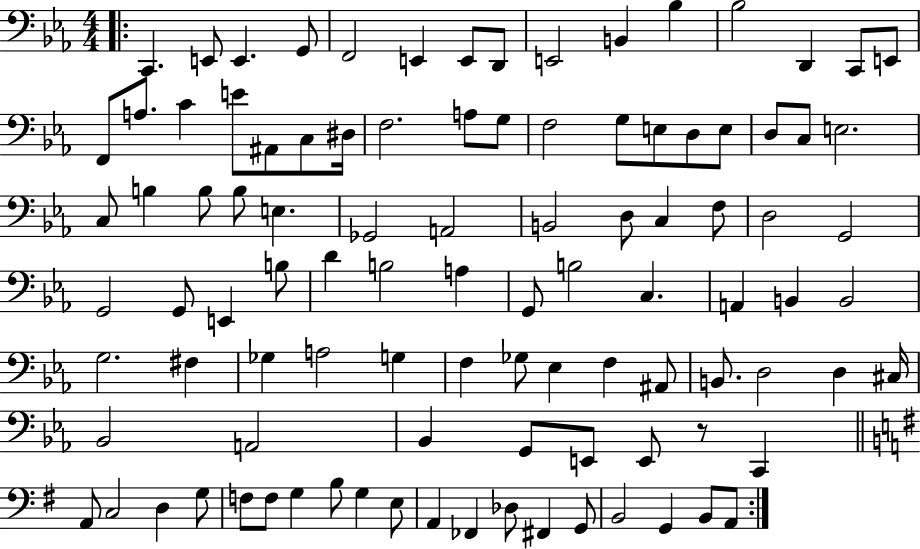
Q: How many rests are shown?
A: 1